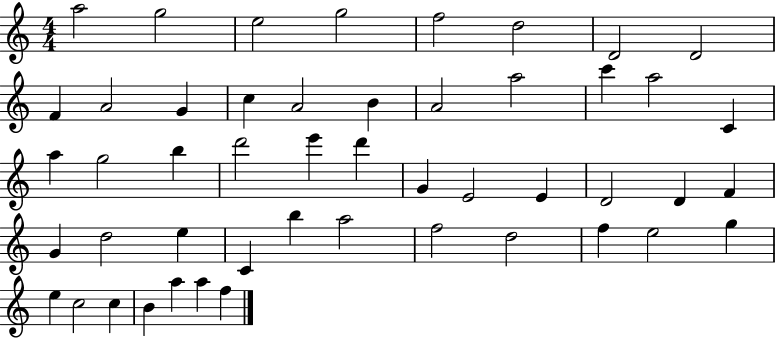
{
  \clef treble
  \numericTimeSignature
  \time 4/4
  \key c \major
  a''2 g''2 | e''2 g''2 | f''2 d''2 | d'2 d'2 | \break f'4 a'2 g'4 | c''4 a'2 b'4 | a'2 a''2 | c'''4 a''2 c'4 | \break a''4 g''2 b''4 | d'''2 e'''4 d'''4 | g'4 e'2 e'4 | d'2 d'4 f'4 | \break g'4 d''2 e''4 | c'4 b''4 a''2 | f''2 d''2 | f''4 e''2 g''4 | \break e''4 c''2 c''4 | b'4 a''4 a''4 f''4 | \bar "|."
}